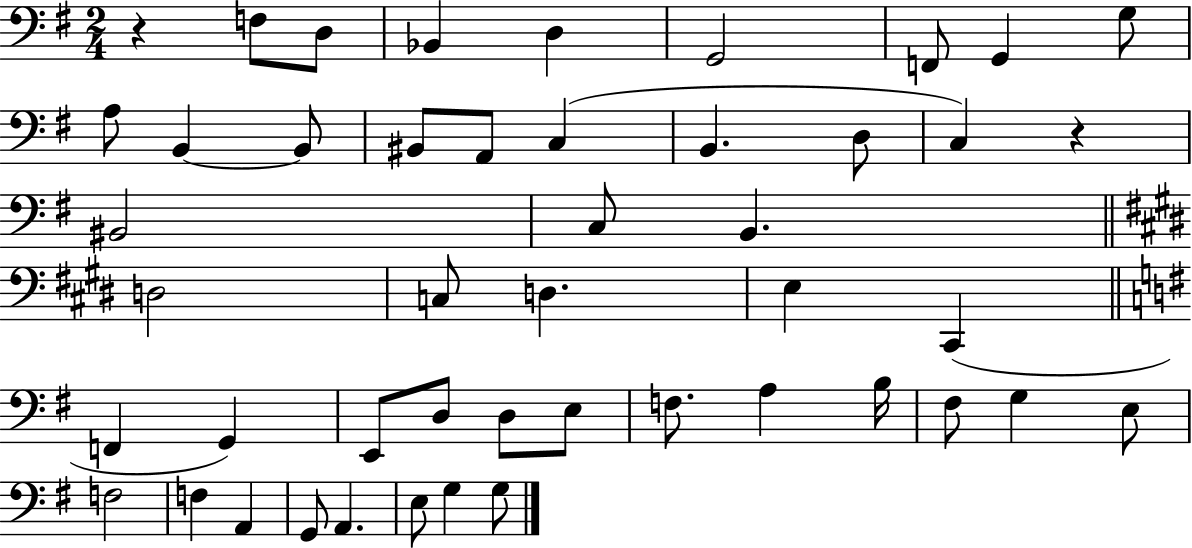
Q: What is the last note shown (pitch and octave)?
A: G3